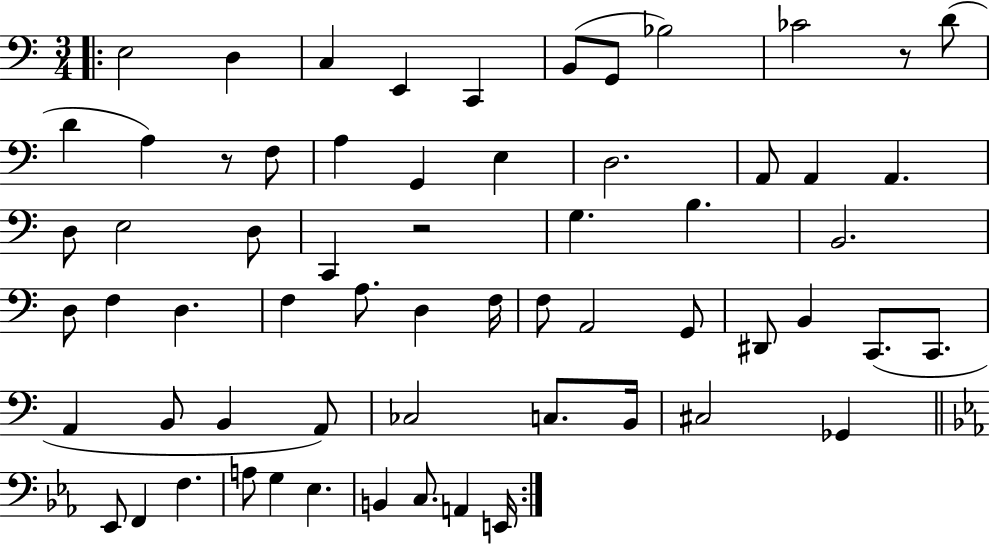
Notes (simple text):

E3/h D3/q C3/q E2/q C2/q B2/e G2/e Bb3/h Cb4/h R/e D4/e D4/q A3/q R/e F3/e A3/q G2/q E3/q D3/h. A2/e A2/q A2/q. D3/e E3/h D3/e C2/q R/h G3/q. B3/q. B2/h. D3/e F3/q D3/q. F3/q A3/e. D3/q F3/s F3/e A2/h G2/e D#2/e B2/q C2/e. C2/e. A2/q B2/e B2/q A2/e Cb3/h C3/e. B2/s C#3/h Gb2/q Eb2/e F2/q F3/q. A3/e G3/q Eb3/q. B2/q C3/e. A2/q E2/s